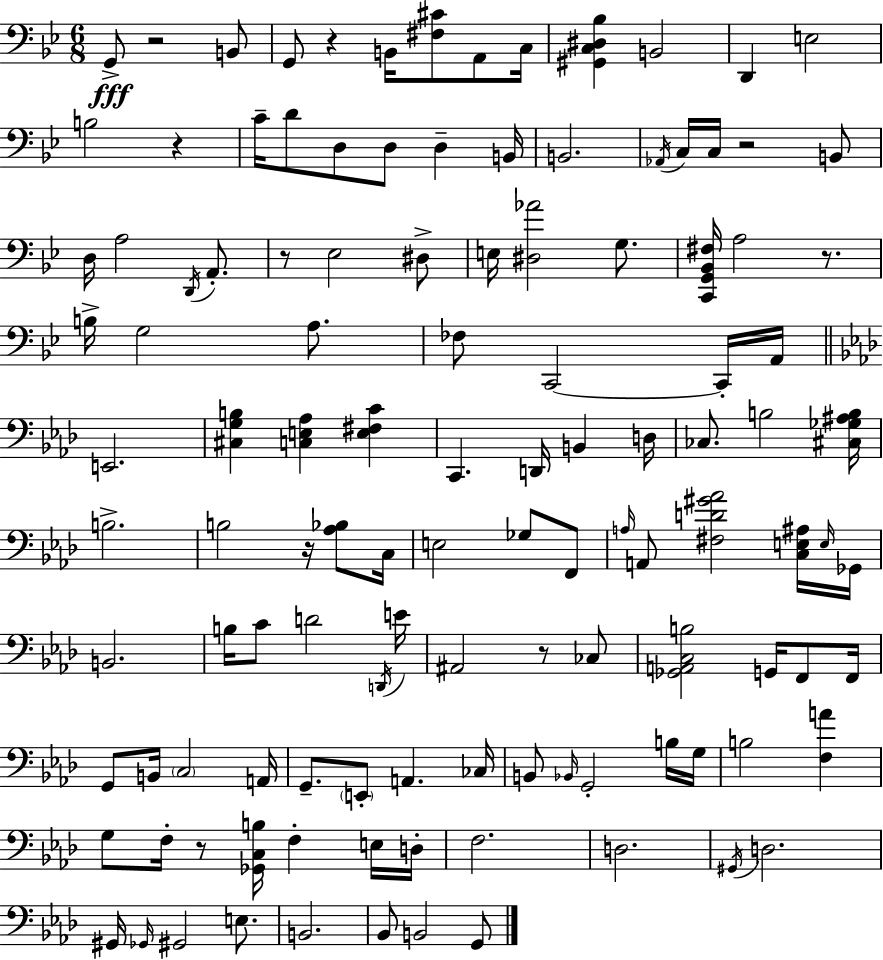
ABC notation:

X:1
T:
M:6/8
L:1/8
K:Bb clef=bass
!fff!!accent!G,, z4 =B,, | G,, z2 =B,,/2 [^F,^C] A,, =C,/2 | [^G,,C,^D,B,]2 =B,,4 | D,,2 =E,4 |
=B,4 z2 | !tenuto!C/2 D D, D, !tenuto!D,2 =B,,/2 | =B,,6 | {/_A,,/2} C,/2 C,/2 z4 =B,, |
D,/2 A,4 {/D,,/2} .A,,3/2 | z E,4 !accent!^D, | =E,/2 [^D,_A]4 G,3/2 | [C,,G,,B,,^F,]/2 A,4 z3/2 |
!accent!=B,/2 G,4 A,3/2 | _F, C,,4- .C,,/2 A,,/2 ||
K:Fm clef=bass
=E,,6 | [^C,G,=B,]2 [=C,=E,A,]2 [=E,^F,=C]2 | C,,3 =D,,/2 =B,,2 =D,/2 | _C,3/2 =B,4 [^C,_G,^A,=B,]/2 |
!accent!=B,6 | =B,4 z/2 [A,_B,] C,/2 | =E,4 _G, F,, | {=A,/2} =A,, [^F,=D^G_A]4 [C,=E,^A,]/2 {=E,/2} _G,,/2 |
=B,,6 | =B,/2 C =D4 {/=D,,/2} =E/2 | ^A,,4 z _C, | [_G,,=A,,C,=B,]4 =G,,/2 F,, F,,/2 |
G,, =B,,/2 C,4 =A,,/2 | !tenuto!G,,3/2 .=E,, =A,,3 _C,/2 | =B,, {_B,,/2} .G,,4 =B,/2 G,/2 | =B,4 [F,=A]2 |
G, .F,/2 z [_G,,C,=B,]/2 .F,2 =E,/2 .=D,/2 | F,6 | =D,6 | {/^G,,/2} =D,6 |
^G,,/2 {_G,,/2} ^G,,4 =E,3/2 | =B,,6 | B,, =B,,4 G,, |]